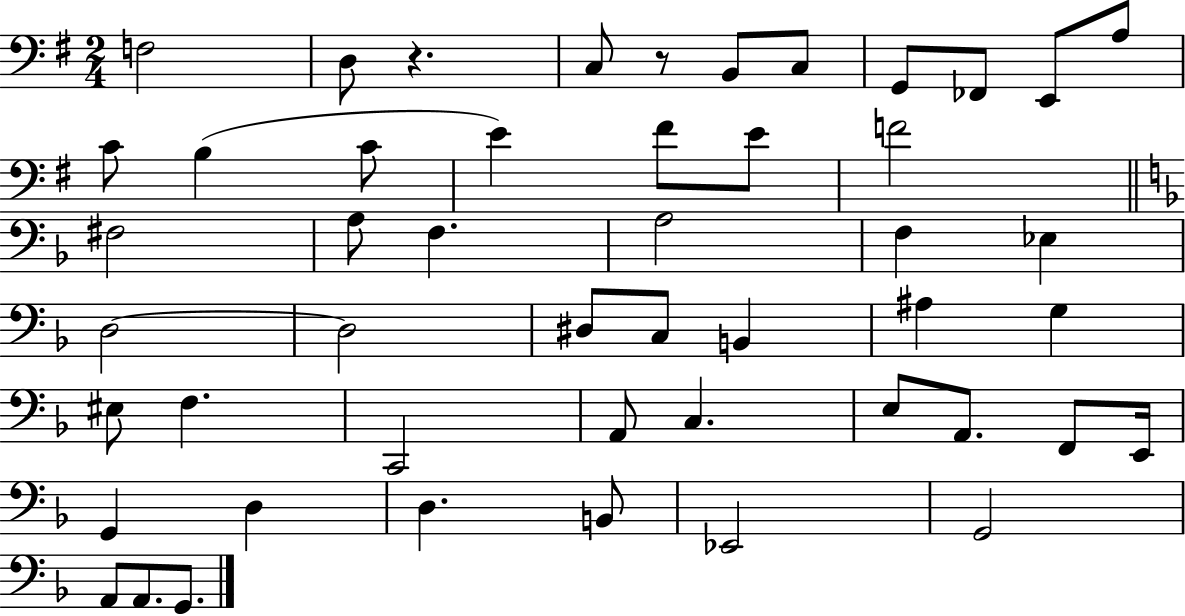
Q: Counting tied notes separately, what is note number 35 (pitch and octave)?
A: E3